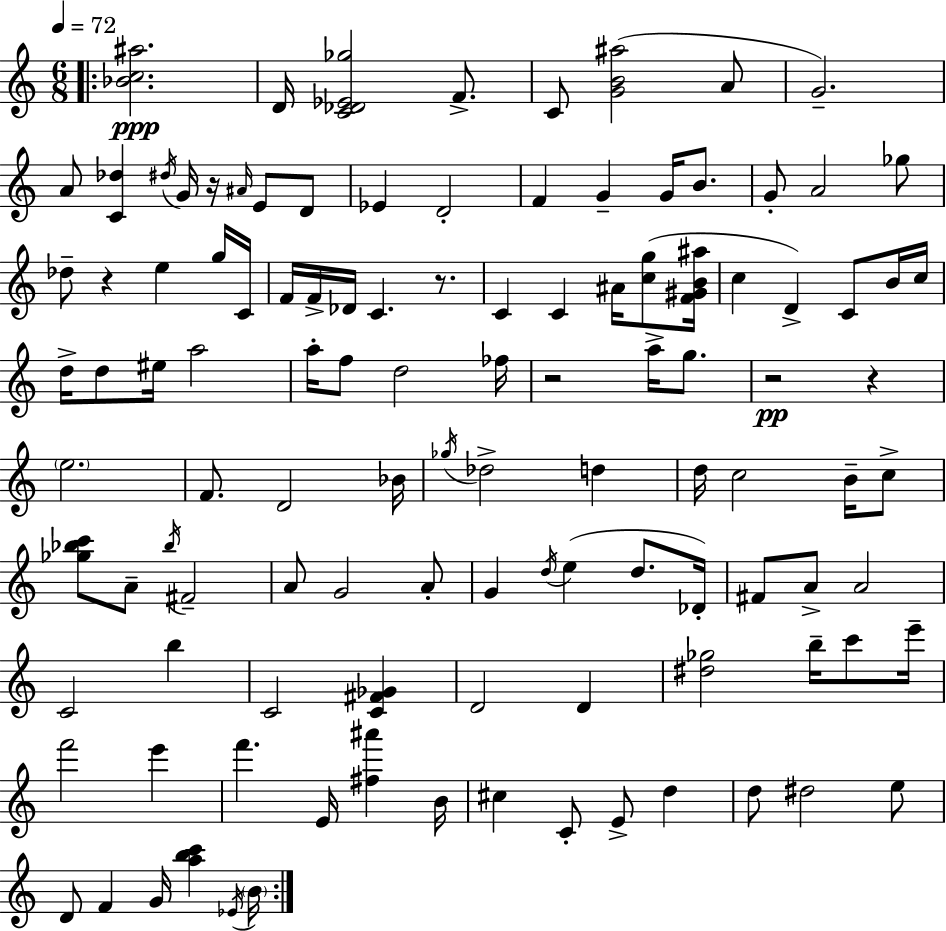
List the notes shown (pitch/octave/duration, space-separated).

[Bb4,C5,A#5]/h. D4/s [C4,Db4,Eb4,Gb5]/h F4/e. C4/e [G4,B4,A#5]/h A4/e G4/h. A4/e [C4,Db5]/q {D#5/s} G4/s R/s {A#4/s} E4/e D4/e Eb4/q D4/h F4/q G4/q G4/s B4/e. G4/e A4/h Gb5/e Db5/e R/q E5/q G5/s C4/s F4/s F4/s Db4/s C4/q. R/e. C4/q C4/q A#4/s [C5,G5]/e [F4,G#4,B4,A#5]/s C5/q D4/q C4/e B4/s C5/s D5/s D5/e E#5/s A5/h A5/s F5/e D5/h Fb5/s R/h A5/s G5/e. R/h R/q E5/h. F4/e. D4/h Bb4/s {Gb5/s} Db5/h D5/q D5/s C5/h B4/s C5/e [Gb5,Bb5,C6]/e A4/e {Bb5/s} F#4/h A4/e G4/h A4/e G4/q {D5/s} E5/q D5/e. Db4/s F#4/e A4/e A4/h C4/h B5/q C4/h [C4,F#4,Gb4]/q D4/h D4/q [D#5,Gb5]/h B5/s C6/e E6/s F6/h E6/q F6/q. E4/s [F#5,A#6]/q B4/s C#5/q C4/e E4/e D5/q D5/e D#5/h E5/e D4/e F4/q G4/s [A5,B5,C6]/q {Eb4/s} B4/s